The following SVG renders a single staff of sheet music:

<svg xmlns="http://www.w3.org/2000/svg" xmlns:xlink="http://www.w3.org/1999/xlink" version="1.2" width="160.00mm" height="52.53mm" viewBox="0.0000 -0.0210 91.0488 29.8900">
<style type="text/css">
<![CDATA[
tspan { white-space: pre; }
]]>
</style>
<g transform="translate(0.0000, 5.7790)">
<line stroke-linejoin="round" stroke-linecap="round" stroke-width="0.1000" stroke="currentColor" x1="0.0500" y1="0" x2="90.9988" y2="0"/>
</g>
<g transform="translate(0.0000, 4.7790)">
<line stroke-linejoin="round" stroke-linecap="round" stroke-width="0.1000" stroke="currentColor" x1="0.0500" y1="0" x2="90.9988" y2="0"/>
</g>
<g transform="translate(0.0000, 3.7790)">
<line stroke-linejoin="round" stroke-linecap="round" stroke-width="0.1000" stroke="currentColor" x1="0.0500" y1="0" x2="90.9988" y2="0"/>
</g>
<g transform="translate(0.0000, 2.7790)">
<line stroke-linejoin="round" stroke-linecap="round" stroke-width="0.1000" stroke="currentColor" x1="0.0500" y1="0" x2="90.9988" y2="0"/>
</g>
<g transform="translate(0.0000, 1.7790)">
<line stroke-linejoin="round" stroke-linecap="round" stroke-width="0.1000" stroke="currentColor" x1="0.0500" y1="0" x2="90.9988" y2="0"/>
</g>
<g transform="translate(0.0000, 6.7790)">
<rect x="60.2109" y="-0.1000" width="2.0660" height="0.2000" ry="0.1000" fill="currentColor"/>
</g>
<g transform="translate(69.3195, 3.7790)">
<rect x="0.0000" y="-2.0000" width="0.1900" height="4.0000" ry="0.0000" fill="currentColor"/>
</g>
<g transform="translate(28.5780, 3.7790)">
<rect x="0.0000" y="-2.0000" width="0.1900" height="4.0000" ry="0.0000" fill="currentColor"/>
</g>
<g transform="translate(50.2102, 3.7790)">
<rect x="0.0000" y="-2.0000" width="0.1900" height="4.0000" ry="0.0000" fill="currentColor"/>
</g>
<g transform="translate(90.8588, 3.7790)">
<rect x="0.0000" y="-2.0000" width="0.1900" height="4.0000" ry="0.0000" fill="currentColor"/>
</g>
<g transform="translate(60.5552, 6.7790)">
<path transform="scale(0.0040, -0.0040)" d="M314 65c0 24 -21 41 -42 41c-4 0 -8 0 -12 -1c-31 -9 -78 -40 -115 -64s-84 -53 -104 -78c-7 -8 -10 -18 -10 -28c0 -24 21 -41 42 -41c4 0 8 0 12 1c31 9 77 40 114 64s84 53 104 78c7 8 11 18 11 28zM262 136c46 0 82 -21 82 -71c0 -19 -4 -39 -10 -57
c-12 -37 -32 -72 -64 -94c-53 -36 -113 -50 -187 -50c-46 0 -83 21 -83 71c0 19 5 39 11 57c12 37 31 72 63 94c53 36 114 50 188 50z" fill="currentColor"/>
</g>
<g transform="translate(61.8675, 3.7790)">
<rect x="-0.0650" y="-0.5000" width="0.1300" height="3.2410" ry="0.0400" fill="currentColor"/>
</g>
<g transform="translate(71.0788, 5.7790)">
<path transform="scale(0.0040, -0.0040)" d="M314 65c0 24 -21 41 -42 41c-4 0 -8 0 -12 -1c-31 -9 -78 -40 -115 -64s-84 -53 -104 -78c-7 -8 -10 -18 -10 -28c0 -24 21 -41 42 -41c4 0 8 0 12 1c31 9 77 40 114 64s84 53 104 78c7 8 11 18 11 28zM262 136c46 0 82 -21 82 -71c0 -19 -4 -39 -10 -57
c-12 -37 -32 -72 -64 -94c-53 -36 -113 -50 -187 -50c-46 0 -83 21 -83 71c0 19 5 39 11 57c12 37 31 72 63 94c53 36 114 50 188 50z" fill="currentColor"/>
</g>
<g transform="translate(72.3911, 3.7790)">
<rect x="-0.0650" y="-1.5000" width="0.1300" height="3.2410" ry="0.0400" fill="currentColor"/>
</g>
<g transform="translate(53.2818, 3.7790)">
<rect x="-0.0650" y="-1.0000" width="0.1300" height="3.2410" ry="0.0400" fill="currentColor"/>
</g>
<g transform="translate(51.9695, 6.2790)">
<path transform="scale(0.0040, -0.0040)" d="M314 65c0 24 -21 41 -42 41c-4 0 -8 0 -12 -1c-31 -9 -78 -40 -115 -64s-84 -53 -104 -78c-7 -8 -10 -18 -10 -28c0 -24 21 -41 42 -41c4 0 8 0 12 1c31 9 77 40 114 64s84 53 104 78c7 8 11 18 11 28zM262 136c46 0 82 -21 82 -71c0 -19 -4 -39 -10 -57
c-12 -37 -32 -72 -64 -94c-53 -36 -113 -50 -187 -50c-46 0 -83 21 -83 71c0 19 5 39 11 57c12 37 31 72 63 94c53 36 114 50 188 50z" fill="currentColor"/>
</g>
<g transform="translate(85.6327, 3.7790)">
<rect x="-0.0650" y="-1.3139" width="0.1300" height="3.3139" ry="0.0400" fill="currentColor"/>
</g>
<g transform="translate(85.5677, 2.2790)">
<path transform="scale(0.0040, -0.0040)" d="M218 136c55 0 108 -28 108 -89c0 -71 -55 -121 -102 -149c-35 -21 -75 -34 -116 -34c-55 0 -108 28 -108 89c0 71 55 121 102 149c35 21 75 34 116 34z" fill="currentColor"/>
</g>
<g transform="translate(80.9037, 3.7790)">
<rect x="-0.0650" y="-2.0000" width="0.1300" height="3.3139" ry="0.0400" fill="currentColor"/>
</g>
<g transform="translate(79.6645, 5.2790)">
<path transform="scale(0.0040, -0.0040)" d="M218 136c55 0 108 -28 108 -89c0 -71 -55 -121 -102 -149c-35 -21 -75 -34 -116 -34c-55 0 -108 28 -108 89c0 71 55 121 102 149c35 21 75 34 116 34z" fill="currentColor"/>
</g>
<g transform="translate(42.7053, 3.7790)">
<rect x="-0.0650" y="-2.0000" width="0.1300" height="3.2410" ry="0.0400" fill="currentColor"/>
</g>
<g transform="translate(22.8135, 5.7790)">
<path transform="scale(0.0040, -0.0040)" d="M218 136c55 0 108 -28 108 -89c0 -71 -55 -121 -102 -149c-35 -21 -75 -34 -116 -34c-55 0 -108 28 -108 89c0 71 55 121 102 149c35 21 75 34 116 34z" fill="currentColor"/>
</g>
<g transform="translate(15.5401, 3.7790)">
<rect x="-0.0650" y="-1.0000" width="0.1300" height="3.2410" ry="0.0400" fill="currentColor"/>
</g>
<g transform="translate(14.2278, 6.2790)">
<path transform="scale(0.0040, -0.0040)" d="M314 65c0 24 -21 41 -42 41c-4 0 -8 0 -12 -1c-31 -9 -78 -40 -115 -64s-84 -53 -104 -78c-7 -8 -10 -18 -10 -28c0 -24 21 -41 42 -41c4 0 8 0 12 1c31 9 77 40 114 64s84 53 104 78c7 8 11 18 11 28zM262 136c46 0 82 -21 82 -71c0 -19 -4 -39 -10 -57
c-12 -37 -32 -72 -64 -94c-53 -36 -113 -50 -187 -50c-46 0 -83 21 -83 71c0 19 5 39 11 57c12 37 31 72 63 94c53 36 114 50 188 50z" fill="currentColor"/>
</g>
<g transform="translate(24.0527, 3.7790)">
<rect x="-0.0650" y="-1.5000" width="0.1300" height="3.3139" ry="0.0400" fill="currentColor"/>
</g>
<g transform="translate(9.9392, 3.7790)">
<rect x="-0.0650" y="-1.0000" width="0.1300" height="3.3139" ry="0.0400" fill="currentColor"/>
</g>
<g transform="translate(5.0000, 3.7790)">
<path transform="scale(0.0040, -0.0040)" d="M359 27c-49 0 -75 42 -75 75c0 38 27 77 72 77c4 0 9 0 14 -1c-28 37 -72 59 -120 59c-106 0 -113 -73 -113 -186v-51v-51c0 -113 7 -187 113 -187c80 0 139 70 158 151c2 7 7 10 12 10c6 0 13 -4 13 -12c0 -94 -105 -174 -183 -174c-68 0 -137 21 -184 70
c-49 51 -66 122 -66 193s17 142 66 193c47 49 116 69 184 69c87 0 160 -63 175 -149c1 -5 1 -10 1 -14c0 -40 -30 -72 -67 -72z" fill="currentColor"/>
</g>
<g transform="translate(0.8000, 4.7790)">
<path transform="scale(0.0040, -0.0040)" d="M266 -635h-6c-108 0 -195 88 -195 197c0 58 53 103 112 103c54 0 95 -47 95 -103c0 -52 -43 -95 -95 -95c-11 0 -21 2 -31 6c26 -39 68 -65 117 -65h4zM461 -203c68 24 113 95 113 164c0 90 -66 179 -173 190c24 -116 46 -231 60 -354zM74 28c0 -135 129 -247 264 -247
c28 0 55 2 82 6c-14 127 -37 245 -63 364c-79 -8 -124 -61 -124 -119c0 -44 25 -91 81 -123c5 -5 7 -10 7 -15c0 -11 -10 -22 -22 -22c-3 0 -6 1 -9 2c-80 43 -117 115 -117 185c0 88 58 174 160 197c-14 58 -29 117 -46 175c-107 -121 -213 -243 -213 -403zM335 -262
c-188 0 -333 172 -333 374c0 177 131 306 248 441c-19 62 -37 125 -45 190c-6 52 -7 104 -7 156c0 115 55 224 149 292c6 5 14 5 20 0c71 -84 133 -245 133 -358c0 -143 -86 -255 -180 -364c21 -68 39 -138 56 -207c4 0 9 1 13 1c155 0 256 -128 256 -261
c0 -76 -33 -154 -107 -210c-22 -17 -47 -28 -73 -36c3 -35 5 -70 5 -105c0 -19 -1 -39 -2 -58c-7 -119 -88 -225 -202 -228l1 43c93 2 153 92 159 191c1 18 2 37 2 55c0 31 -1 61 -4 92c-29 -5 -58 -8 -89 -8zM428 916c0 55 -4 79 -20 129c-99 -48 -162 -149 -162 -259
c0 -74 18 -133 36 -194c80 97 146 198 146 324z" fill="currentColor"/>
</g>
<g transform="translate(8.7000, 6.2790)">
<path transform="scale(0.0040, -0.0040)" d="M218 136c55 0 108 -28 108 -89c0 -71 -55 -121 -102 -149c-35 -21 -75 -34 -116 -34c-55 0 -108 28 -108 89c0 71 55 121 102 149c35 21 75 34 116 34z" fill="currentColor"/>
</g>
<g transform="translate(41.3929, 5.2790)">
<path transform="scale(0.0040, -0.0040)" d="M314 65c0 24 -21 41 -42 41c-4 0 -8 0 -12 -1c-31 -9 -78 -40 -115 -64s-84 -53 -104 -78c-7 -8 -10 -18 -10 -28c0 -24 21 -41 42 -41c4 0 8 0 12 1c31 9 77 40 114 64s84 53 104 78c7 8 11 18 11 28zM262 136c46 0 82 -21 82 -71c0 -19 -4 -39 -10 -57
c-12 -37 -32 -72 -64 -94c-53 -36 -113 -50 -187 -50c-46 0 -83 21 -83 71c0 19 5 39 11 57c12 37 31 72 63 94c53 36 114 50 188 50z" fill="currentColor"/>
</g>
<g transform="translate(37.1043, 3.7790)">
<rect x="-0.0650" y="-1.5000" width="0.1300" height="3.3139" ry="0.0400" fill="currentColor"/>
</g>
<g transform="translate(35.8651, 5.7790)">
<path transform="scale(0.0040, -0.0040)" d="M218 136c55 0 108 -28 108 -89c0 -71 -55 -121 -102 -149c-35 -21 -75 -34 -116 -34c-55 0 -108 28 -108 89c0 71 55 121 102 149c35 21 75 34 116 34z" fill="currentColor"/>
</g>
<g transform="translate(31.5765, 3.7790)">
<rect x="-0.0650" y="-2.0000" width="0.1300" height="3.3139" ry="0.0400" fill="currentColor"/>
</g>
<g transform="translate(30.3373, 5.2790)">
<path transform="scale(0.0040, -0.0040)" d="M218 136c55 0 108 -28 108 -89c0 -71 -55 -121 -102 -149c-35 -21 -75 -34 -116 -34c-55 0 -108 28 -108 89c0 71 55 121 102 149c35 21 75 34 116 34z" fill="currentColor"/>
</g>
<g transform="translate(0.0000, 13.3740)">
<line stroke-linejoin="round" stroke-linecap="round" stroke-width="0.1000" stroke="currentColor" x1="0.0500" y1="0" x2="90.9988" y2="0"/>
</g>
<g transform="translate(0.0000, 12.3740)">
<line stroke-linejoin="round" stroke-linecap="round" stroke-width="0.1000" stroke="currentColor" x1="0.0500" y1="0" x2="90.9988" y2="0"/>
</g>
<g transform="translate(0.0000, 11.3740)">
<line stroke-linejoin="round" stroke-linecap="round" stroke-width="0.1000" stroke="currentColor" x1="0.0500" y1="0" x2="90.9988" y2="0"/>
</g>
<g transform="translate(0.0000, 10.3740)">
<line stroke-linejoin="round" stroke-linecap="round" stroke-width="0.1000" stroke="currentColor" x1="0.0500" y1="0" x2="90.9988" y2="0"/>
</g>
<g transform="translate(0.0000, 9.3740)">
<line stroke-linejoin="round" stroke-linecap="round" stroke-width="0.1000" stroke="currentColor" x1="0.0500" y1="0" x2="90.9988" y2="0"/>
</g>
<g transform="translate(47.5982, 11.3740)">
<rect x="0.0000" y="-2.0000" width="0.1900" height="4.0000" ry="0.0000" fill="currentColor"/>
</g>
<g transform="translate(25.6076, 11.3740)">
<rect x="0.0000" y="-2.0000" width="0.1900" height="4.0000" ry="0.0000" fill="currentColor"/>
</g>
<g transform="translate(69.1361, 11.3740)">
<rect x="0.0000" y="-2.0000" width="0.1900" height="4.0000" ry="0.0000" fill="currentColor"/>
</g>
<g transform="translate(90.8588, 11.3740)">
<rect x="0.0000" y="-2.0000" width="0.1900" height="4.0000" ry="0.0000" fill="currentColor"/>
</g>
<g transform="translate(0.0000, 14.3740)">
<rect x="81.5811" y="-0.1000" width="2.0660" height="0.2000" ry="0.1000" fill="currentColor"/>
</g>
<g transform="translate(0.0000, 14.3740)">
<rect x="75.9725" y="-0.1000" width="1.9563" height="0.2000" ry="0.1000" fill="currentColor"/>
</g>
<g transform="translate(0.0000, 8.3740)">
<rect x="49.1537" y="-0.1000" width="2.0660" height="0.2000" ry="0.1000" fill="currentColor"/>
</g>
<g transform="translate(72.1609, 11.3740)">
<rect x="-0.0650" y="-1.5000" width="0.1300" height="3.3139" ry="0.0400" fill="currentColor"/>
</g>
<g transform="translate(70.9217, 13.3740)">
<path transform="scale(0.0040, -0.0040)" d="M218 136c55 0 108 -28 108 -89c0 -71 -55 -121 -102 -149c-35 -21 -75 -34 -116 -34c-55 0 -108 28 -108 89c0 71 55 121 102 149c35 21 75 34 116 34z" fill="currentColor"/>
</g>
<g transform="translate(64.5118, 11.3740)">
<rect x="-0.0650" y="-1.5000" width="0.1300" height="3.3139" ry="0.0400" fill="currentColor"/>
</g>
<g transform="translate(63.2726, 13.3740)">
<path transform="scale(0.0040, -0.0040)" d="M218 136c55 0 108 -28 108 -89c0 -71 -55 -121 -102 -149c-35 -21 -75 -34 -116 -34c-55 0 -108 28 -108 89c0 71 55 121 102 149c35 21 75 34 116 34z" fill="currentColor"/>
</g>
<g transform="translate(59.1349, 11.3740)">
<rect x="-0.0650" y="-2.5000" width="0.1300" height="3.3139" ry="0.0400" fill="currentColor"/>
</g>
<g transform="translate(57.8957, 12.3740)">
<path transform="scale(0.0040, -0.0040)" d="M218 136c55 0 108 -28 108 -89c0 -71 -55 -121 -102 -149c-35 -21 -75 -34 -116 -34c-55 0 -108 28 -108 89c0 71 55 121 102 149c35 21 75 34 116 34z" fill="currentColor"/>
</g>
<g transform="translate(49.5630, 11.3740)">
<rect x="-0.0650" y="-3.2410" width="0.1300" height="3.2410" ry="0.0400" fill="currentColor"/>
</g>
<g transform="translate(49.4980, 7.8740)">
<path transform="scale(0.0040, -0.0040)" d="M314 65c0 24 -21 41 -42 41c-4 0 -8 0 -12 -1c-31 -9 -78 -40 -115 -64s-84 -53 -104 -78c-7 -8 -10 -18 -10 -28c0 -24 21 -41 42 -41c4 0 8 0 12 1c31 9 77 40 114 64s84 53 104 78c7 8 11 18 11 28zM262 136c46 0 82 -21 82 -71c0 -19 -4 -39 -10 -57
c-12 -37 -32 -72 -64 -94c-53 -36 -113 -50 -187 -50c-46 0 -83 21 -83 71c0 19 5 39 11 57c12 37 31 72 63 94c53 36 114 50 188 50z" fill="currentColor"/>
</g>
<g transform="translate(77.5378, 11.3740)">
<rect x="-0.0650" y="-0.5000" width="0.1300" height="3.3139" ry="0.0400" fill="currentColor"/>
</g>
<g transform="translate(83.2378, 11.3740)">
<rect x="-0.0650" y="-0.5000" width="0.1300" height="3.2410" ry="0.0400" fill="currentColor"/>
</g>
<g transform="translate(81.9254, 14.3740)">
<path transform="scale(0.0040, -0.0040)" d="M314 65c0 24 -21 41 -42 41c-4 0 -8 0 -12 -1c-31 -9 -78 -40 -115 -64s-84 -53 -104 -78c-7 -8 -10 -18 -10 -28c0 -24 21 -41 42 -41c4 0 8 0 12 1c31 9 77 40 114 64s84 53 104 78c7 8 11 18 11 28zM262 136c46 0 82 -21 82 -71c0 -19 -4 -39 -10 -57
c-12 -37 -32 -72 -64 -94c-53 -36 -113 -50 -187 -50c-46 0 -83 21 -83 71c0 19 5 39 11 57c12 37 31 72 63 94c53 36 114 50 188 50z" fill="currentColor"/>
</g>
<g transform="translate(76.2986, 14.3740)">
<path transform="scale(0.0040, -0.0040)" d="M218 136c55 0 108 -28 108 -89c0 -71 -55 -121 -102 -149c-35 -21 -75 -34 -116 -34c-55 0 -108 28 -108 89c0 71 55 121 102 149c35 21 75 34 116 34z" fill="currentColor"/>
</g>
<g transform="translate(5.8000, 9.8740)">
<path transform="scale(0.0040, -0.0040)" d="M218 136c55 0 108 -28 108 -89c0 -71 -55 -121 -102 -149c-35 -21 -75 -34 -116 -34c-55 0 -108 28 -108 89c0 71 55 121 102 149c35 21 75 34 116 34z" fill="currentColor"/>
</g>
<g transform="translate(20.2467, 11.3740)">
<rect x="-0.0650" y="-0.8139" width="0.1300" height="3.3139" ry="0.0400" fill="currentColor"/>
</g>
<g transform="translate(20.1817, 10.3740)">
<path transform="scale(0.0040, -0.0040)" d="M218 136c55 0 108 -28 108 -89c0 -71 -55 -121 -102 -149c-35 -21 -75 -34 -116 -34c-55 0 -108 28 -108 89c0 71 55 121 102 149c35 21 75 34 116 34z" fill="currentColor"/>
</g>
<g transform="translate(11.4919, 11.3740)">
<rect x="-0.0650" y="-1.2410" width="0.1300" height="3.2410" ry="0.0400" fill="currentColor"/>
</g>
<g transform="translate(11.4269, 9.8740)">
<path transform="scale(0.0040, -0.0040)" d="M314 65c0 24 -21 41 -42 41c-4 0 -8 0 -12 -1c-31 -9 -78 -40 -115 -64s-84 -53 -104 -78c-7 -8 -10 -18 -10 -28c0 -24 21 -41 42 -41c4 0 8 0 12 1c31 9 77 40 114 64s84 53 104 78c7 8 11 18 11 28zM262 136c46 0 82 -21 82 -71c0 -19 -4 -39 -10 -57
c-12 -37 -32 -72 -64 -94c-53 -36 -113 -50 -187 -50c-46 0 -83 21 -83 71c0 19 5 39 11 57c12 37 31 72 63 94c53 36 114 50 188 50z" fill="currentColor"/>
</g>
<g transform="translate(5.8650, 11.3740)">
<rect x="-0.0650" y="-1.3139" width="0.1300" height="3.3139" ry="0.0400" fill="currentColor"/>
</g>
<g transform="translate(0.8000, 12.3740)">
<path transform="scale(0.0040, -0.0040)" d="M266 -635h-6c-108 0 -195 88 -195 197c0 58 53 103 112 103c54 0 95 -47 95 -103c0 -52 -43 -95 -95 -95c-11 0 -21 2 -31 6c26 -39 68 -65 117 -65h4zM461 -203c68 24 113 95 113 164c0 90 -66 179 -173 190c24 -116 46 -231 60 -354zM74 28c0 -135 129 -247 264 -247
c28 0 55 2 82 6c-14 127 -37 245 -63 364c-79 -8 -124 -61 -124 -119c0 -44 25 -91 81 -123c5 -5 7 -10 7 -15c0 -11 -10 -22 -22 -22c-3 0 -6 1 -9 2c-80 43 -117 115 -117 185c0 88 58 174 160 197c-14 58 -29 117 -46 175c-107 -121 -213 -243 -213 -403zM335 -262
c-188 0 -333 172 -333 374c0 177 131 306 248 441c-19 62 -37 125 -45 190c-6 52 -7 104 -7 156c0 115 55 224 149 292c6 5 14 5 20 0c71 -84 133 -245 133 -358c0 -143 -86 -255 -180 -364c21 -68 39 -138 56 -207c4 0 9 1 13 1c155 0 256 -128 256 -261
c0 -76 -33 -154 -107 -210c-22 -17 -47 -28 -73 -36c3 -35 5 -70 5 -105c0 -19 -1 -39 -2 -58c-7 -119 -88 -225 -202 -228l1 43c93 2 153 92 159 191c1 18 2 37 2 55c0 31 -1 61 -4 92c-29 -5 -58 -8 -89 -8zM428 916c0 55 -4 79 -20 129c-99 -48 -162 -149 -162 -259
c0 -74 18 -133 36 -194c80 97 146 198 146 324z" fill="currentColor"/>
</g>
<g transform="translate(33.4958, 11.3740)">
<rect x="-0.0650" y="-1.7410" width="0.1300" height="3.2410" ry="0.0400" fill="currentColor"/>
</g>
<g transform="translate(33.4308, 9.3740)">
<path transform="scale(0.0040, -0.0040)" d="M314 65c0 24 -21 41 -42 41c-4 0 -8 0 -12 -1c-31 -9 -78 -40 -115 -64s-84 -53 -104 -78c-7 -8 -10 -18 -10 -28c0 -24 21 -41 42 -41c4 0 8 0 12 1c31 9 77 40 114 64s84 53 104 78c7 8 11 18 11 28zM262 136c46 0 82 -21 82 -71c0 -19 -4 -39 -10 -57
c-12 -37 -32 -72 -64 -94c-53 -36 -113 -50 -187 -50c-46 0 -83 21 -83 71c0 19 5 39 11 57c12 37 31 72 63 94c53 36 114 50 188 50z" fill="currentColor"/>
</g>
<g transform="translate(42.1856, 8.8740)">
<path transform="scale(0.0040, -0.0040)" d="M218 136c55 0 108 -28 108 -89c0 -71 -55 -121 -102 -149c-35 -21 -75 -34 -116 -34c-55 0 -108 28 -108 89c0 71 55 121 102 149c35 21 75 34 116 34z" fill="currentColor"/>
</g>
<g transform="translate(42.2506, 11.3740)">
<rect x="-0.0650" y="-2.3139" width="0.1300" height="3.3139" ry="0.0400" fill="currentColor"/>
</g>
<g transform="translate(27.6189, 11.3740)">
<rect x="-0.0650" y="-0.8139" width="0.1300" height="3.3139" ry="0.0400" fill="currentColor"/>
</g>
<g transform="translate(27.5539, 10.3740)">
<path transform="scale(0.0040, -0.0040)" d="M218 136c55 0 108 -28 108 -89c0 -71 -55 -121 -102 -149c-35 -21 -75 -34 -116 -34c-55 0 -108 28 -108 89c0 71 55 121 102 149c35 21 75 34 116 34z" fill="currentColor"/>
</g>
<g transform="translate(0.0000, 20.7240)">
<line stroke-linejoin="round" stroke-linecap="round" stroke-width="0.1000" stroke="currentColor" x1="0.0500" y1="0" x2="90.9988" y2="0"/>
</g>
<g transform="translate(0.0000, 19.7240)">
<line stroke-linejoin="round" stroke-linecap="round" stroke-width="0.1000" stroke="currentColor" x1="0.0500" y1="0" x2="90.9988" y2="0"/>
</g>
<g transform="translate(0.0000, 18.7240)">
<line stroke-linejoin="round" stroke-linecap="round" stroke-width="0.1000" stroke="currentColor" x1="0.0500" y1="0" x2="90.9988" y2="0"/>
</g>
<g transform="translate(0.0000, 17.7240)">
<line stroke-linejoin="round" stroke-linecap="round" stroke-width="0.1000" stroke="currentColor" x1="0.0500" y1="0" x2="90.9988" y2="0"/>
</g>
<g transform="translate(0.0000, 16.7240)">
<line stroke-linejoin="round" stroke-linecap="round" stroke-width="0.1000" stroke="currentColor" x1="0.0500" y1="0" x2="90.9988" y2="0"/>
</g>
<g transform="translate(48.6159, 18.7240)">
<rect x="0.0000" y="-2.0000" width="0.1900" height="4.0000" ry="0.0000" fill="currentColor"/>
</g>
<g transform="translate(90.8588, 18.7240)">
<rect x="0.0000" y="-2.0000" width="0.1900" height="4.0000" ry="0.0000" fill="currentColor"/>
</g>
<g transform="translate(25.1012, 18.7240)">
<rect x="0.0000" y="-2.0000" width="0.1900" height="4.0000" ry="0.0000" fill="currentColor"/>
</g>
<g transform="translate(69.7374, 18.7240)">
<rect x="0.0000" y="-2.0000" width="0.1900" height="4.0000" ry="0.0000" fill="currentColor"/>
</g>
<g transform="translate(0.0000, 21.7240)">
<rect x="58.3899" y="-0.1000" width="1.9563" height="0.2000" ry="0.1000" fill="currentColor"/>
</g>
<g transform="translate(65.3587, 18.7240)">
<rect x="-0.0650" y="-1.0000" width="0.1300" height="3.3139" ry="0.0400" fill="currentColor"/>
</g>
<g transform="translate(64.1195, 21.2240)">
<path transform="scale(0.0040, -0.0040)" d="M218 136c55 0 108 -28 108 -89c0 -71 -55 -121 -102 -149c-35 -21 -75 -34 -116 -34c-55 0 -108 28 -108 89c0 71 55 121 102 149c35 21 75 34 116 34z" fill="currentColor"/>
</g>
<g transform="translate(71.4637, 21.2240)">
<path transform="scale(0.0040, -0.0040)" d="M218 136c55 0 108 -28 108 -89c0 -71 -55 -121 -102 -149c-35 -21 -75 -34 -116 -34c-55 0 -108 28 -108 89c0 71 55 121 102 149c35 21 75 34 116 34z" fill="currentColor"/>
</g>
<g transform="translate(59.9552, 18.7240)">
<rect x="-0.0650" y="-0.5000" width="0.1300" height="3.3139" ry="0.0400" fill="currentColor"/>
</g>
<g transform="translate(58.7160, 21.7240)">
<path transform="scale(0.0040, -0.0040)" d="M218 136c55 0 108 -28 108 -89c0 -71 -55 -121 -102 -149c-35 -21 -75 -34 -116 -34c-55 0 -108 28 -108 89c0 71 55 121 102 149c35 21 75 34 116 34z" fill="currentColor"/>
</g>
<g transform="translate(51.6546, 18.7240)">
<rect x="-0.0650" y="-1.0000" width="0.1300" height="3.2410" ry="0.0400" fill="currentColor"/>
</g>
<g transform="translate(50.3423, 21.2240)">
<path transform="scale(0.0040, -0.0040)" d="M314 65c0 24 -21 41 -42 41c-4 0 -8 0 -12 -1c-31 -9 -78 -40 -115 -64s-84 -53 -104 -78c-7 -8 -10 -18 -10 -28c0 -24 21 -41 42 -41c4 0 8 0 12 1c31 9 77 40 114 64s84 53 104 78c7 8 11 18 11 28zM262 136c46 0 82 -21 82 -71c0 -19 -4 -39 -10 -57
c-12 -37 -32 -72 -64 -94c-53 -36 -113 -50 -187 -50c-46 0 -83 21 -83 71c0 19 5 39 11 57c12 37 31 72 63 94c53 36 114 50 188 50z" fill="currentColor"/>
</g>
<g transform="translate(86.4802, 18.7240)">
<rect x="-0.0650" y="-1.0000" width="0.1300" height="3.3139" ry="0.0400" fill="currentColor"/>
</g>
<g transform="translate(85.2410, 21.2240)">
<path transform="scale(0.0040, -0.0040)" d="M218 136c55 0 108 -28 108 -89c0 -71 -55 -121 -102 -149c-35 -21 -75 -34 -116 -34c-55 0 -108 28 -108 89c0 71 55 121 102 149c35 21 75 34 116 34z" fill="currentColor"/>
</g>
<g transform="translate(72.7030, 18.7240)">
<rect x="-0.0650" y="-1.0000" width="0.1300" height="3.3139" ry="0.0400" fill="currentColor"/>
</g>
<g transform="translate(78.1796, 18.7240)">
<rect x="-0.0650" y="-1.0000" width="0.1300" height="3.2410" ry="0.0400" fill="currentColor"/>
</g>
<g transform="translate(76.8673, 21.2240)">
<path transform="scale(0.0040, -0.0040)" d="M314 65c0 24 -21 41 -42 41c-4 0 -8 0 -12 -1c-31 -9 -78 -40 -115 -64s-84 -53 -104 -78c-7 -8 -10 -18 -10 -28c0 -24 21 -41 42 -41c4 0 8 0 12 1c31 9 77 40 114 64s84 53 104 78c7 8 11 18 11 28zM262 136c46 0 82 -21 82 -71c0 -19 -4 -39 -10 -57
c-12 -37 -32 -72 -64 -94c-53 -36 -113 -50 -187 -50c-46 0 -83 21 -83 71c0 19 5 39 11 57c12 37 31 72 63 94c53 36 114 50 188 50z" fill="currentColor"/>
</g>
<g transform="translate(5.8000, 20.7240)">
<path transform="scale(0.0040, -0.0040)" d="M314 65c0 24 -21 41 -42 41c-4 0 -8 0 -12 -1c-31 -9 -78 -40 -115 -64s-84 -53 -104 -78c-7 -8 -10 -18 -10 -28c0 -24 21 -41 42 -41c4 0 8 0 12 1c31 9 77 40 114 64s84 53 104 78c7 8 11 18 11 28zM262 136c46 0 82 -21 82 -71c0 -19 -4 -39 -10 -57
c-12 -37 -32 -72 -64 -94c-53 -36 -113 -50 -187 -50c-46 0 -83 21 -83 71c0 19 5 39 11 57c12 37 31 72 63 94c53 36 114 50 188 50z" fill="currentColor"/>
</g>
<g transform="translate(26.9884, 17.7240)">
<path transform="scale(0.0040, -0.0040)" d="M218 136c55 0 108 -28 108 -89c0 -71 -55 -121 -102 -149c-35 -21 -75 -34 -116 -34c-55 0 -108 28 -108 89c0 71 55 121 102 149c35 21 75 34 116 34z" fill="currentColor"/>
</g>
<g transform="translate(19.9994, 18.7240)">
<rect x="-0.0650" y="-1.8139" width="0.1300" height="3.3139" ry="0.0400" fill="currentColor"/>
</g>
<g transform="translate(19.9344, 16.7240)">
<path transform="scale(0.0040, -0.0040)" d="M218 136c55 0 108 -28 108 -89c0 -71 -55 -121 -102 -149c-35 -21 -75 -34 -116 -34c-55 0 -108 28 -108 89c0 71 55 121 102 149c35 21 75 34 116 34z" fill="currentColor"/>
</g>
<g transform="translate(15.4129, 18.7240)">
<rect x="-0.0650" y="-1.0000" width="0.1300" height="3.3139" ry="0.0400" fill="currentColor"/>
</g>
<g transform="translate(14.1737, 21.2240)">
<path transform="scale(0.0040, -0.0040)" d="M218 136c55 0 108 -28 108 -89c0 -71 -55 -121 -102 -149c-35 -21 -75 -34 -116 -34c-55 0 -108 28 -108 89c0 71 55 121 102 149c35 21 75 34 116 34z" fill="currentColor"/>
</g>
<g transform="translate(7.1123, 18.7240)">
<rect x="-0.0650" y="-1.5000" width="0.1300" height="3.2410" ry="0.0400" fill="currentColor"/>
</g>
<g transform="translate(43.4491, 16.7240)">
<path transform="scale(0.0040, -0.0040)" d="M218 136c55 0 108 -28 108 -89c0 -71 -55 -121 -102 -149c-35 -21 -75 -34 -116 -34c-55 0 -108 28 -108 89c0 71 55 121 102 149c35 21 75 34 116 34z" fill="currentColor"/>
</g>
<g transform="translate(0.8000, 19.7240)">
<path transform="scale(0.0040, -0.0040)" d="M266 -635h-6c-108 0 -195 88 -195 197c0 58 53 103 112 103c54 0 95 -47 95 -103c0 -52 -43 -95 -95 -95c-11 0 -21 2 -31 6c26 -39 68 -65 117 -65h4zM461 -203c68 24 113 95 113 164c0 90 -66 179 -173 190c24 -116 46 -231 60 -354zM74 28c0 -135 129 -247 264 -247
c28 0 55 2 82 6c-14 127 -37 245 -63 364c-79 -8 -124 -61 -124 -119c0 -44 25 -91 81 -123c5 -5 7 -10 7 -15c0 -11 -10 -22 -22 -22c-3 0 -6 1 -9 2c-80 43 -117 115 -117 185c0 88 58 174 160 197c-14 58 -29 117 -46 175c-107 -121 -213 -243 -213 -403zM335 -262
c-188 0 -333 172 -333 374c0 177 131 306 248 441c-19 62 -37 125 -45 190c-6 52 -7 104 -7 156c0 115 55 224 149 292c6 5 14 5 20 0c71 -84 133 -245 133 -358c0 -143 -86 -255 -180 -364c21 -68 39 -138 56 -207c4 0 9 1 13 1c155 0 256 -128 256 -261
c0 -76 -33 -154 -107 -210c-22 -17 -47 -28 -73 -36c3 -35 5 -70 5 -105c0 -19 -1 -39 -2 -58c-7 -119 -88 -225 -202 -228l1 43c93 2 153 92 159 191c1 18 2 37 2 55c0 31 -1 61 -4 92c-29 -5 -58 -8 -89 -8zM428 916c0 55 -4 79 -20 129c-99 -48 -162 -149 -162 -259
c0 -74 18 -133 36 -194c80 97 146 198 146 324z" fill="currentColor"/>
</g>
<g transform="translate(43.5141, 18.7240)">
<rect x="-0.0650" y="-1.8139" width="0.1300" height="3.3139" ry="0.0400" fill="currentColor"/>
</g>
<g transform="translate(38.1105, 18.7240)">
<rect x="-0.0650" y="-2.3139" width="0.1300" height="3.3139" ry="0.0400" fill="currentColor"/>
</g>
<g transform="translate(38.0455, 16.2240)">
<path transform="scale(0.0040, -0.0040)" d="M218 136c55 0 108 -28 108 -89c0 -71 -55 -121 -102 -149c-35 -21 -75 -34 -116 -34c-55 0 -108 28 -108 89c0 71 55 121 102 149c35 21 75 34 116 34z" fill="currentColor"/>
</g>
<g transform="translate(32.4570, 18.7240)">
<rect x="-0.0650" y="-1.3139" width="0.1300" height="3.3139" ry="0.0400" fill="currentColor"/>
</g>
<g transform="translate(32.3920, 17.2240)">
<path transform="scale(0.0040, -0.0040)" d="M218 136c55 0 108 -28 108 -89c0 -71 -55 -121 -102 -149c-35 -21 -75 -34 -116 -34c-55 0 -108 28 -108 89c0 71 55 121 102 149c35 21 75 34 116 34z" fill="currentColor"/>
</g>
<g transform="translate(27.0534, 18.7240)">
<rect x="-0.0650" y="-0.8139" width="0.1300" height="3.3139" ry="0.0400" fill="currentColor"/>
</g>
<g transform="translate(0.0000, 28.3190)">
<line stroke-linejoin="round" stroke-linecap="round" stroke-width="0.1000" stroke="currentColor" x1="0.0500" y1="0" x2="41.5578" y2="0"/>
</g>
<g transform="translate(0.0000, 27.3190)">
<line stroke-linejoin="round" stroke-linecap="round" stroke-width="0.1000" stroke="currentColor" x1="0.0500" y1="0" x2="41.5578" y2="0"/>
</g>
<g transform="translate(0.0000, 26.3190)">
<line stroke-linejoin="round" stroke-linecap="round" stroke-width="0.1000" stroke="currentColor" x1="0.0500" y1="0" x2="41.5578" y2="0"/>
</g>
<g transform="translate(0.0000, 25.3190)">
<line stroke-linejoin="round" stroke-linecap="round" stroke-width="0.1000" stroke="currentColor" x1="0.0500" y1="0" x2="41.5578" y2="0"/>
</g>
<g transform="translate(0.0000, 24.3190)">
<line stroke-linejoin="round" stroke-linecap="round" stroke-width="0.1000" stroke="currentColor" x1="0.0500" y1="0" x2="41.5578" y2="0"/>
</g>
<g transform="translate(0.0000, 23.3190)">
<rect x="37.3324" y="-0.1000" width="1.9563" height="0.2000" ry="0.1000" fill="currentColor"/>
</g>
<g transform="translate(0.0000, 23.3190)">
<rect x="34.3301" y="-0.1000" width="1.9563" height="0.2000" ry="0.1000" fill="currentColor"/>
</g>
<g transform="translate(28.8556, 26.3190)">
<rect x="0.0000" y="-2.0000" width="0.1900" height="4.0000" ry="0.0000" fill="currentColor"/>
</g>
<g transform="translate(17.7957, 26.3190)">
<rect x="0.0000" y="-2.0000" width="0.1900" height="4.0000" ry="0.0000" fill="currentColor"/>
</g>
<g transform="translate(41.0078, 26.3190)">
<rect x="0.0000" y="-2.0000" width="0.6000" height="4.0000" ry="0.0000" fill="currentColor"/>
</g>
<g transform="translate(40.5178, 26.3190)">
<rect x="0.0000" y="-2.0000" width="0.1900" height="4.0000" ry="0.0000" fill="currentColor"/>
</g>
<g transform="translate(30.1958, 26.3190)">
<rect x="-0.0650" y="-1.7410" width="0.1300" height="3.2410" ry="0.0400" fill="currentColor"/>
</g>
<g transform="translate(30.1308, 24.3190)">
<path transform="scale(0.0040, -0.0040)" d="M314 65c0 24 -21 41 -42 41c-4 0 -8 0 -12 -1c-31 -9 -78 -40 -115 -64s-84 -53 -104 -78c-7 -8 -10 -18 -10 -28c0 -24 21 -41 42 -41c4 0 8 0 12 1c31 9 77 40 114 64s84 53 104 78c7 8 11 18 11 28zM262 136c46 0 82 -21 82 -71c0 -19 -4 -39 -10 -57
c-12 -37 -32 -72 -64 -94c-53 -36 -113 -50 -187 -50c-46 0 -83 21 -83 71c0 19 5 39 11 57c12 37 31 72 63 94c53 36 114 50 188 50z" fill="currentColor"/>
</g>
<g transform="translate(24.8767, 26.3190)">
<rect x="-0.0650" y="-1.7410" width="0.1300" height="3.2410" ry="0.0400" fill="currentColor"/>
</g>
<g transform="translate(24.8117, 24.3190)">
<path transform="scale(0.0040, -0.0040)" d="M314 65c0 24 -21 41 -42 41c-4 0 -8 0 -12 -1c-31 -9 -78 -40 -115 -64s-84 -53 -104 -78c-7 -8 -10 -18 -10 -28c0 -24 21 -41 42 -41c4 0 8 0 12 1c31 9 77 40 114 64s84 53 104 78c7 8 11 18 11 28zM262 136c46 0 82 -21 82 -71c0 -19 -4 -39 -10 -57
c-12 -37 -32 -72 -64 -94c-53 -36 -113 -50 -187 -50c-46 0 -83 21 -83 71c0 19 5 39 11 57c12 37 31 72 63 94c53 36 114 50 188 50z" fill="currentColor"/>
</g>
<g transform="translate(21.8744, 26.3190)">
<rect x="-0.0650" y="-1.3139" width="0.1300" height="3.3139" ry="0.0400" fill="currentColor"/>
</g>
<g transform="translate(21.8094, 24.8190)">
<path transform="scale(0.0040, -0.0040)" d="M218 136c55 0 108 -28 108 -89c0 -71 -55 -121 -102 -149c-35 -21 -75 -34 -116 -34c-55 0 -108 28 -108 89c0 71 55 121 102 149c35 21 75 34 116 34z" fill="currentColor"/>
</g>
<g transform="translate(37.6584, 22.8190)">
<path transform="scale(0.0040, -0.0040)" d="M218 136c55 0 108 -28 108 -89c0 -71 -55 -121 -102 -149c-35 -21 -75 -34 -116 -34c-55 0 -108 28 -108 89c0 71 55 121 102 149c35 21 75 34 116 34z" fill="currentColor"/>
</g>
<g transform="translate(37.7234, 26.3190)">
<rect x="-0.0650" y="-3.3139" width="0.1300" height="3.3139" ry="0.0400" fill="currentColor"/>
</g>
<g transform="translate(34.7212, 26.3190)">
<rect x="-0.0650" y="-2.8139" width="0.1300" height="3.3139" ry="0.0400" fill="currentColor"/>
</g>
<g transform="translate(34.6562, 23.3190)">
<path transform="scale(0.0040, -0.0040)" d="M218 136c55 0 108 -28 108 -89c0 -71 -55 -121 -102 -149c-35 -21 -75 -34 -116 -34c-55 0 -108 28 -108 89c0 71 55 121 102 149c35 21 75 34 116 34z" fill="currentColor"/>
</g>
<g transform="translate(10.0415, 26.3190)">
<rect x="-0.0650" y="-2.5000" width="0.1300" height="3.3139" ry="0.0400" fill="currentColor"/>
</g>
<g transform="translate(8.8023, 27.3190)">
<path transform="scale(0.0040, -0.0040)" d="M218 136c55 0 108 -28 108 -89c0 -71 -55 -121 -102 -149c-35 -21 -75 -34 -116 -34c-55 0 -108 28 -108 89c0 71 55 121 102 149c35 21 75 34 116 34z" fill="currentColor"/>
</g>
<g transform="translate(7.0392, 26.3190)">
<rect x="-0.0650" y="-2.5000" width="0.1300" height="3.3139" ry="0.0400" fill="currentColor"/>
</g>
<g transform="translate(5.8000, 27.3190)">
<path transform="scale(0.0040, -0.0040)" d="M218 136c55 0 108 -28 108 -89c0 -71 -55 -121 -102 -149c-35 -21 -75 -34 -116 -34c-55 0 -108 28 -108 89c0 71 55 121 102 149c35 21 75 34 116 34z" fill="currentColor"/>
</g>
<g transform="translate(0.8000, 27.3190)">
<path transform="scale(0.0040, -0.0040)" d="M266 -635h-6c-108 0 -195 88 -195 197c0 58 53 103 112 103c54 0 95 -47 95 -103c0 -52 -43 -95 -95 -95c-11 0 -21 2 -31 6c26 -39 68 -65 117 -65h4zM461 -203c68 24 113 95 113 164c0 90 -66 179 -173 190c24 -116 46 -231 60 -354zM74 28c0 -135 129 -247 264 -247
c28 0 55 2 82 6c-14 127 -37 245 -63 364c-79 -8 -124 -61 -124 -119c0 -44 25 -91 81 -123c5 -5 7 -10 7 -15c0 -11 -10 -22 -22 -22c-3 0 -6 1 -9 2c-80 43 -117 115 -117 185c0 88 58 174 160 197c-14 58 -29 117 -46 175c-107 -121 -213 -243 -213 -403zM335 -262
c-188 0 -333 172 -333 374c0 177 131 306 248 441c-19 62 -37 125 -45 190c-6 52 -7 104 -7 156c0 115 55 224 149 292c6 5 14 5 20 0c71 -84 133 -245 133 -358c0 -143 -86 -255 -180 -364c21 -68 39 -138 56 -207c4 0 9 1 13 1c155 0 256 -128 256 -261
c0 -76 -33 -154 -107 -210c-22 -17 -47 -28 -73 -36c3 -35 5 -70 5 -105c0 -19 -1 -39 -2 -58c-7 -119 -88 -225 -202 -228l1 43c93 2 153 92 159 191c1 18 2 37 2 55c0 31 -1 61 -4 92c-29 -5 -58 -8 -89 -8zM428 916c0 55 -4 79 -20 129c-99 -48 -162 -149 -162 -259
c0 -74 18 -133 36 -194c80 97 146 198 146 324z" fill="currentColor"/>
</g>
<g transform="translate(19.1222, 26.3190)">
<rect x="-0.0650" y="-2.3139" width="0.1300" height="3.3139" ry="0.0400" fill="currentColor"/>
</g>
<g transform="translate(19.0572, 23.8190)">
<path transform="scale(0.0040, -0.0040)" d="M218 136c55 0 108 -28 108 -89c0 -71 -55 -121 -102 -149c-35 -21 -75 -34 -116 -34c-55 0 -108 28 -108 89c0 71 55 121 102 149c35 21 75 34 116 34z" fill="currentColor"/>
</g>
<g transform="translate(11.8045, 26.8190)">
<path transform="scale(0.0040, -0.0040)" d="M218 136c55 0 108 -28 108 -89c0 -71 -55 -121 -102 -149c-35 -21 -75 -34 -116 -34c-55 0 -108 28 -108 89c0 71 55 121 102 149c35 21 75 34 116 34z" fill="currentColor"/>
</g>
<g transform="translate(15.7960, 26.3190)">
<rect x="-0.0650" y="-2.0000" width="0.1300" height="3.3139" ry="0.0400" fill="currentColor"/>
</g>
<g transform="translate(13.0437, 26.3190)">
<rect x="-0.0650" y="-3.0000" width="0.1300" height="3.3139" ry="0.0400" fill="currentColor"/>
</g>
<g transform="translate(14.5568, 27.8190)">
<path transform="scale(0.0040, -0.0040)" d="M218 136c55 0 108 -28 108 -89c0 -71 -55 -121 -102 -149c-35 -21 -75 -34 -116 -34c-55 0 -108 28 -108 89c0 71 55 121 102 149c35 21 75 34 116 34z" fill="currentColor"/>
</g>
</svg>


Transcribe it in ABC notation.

X:1
T:
M:C
L:1/8
K:C
D2 D4 E2 | F2 E2 F4 | D4 C4 | E4 F2 e2 |
e2 e4 d2 | d2 f4 g2 | b4 G2 E2 | E2 C2 C4 |
E4 D2 f2 | d2 e2 g2 f2 | D4 C2 D2 | D2 D4 D2 |
G2 G2 A2 F2 | g2 e2 f4 | f4 a2 b2 |]